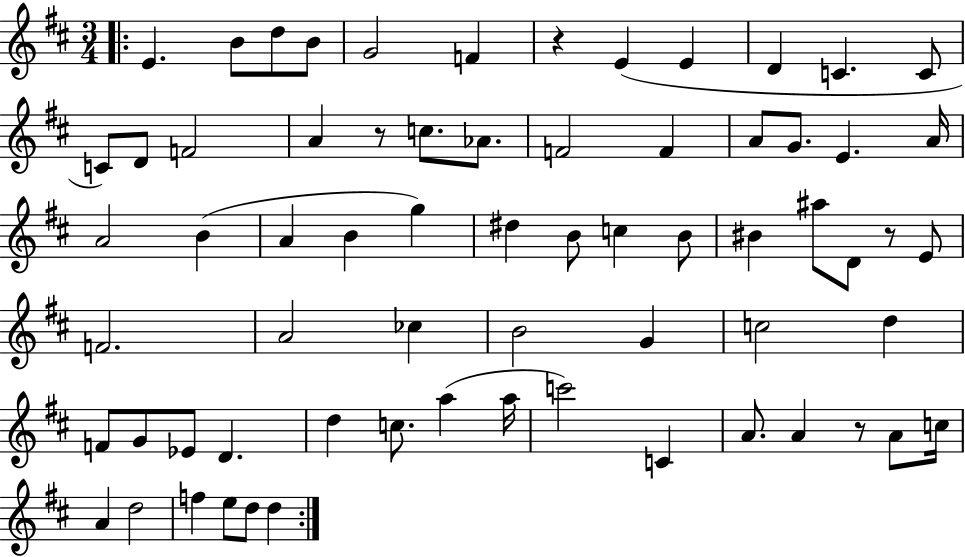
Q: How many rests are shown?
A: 4